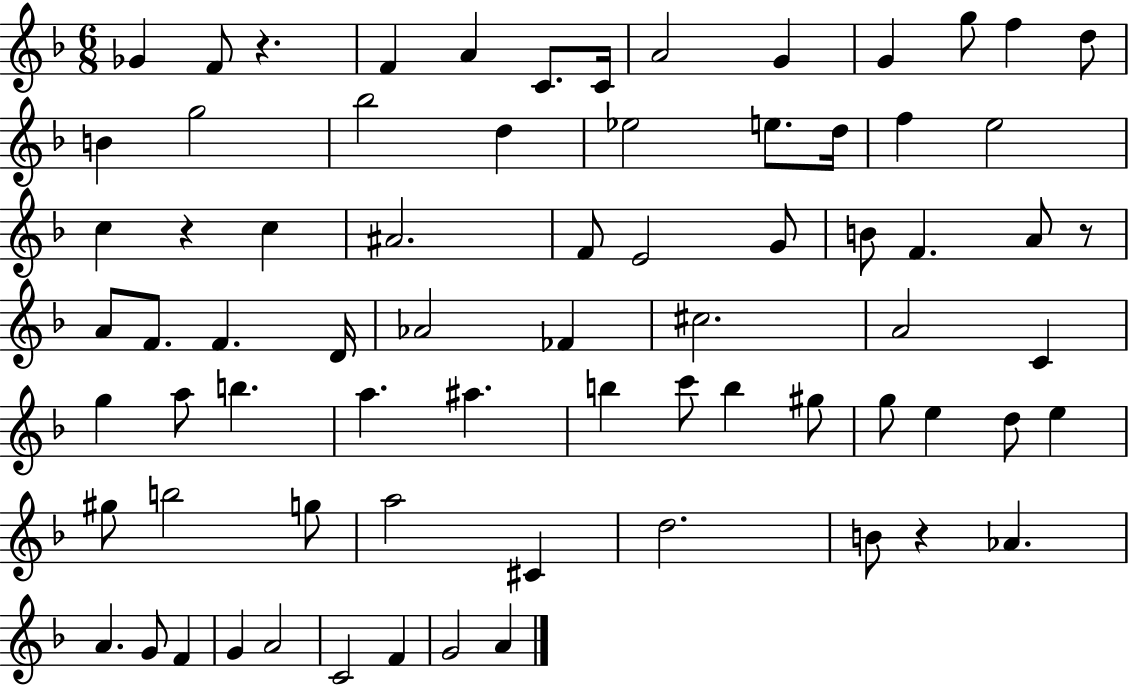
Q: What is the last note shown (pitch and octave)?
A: A4